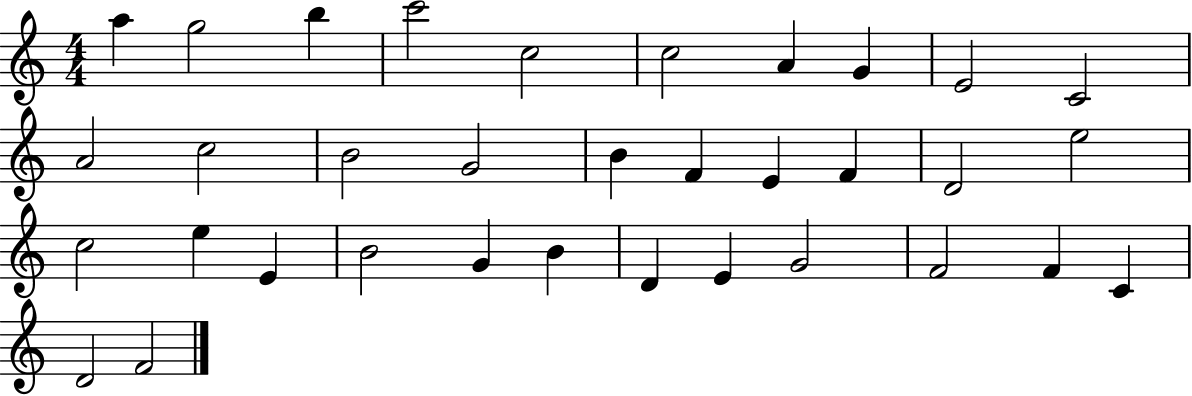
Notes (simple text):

A5/q G5/h B5/q C6/h C5/h C5/h A4/q G4/q E4/h C4/h A4/h C5/h B4/h G4/h B4/q F4/q E4/q F4/q D4/h E5/h C5/h E5/q E4/q B4/h G4/q B4/q D4/q E4/q G4/h F4/h F4/q C4/q D4/h F4/h